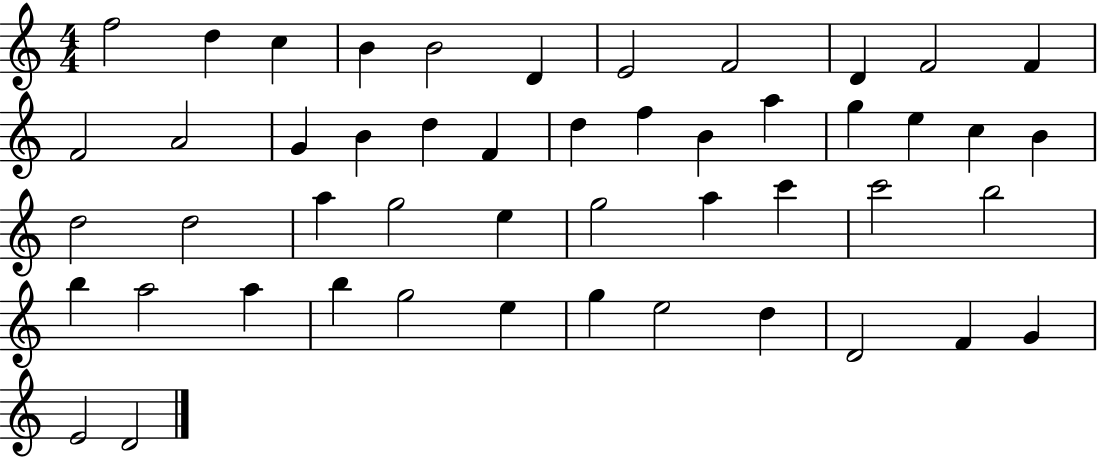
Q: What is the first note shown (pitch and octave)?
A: F5